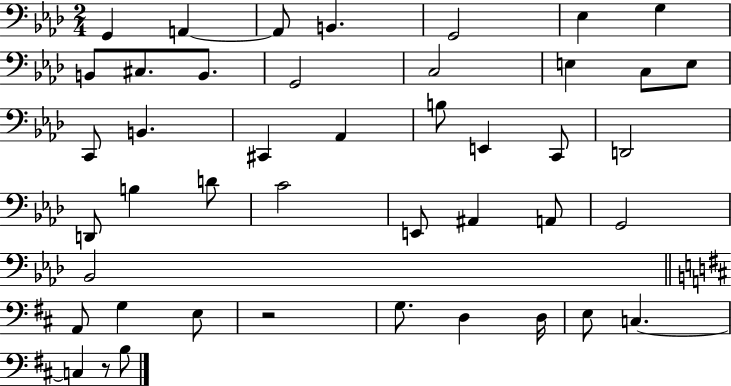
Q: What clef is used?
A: bass